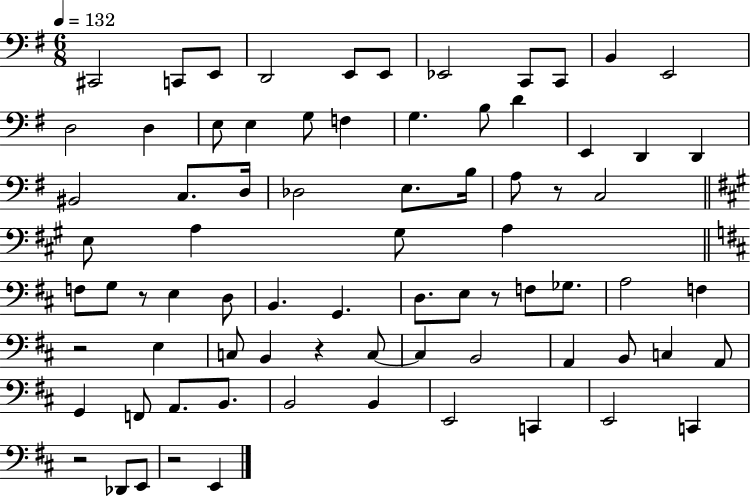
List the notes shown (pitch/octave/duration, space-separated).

C#2/h C2/e E2/e D2/h E2/e E2/e Eb2/h C2/e C2/e B2/q E2/h D3/h D3/q E3/e E3/q G3/e F3/q G3/q. B3/e D4/q E2/q D2/q D2/q B#2/h C3/e. D3/s Db3/h E3/e. B3/s A3/e R/e C3/h E3/e A3/q G#3/e A3/q F3/e G3/e R/e E3/q D3/e B2/q. G2/q. D3/e. E3/e R/e F3/e Gb3/e. A3/h F3/q R/h E3/q C3/e B2/q R/q C3/e C3/q B2/h A2/q B2/e C3/q A2/e G2/q F2/e A2/e. B2/e. B2/h B2/q E2/h C2/q E2/h C2/q R/h Db2/e E2/e R/h E2/q